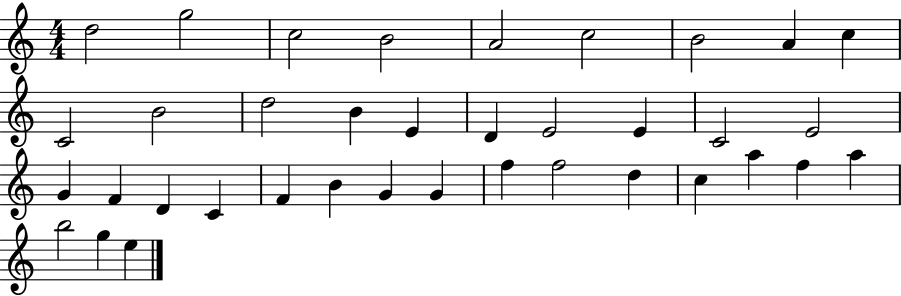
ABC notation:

X:1
T:
M:4/4
L:1/8
K:C
d4 g4 | c4 B4 | A4 c4 | B4 A2 c2 |
C4 B4 | d4 B2 E2 | D2 E4 E2 | C4 E4 |
G2 F2 D2 C2 | F2 B2 G2 G2 | f2 f4 d2 | c2 a2 f2 a2 |
b4 g2 e2 |]